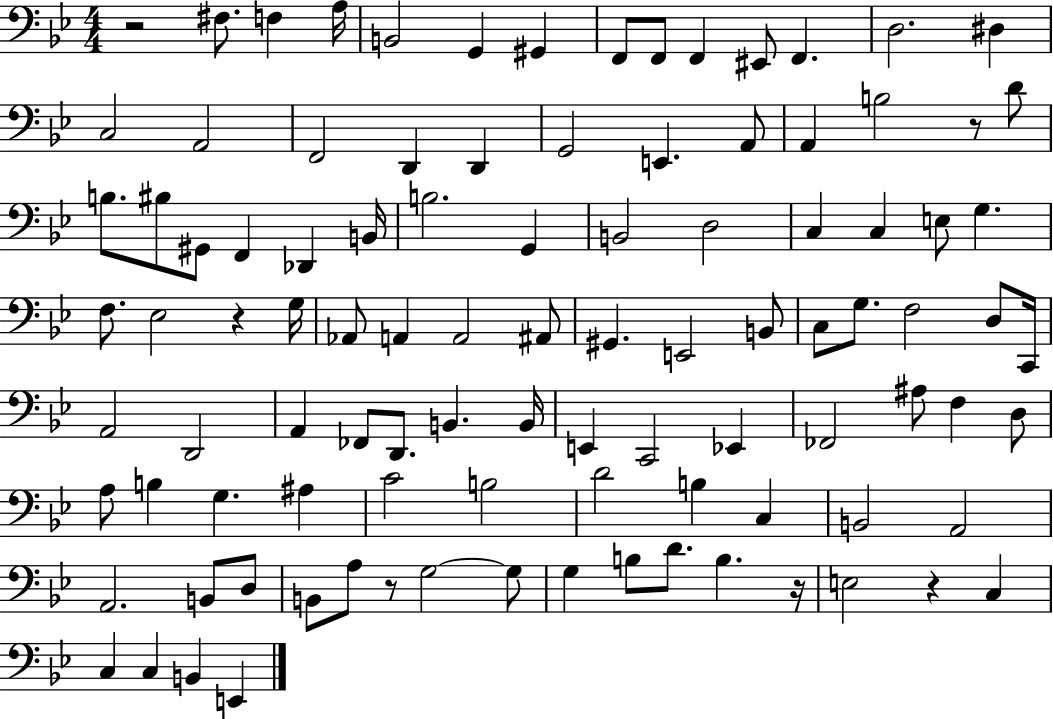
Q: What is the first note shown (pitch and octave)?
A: F#3